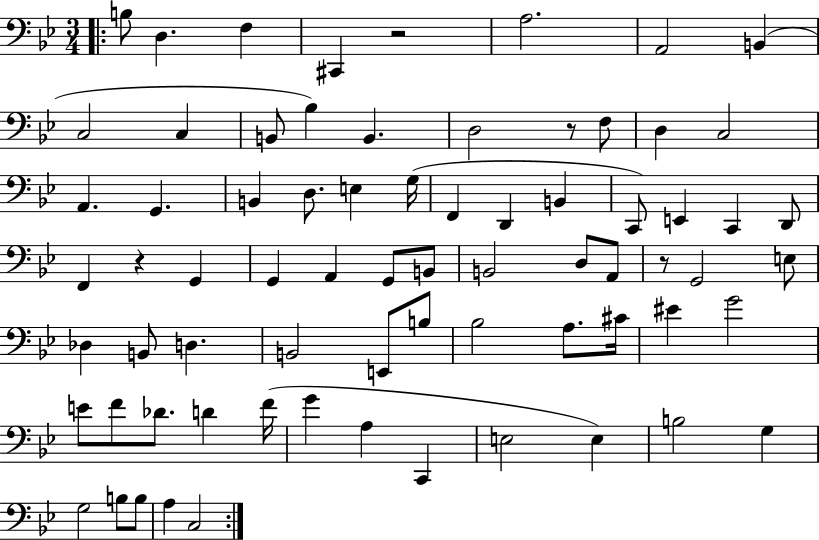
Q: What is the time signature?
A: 3/4